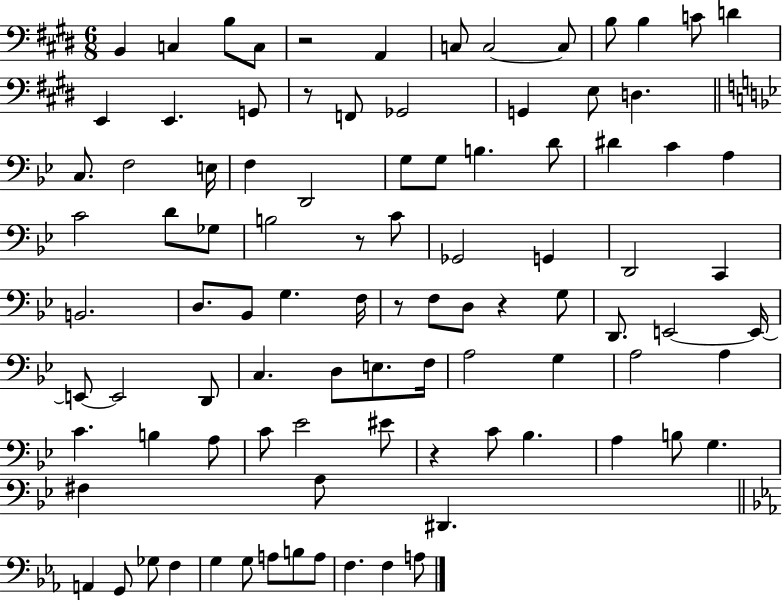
{
  \clef bass
  \numericTimeSignature
  \time 6/8
  \key e \major
  b,4 c4 b8 c8 | r2 a,4 | c8 c2~ c8 | b8 b4 c'8 d'4 | \break e,4 e,4. g,8 | r8 f,8 ges,2 | g,4 e8 d4. | \bar "||" \break \key bes \major c8. f2 e16 | f4 d,2 | g8 g8 b4. d'8 | dis'4 c'4 a4 | \break c'2 d'8 ges8 | b2 r8 c'8 | ges,2 g,4 | d,2 c,4 | \break b,2. | d8. bes,8 g4. f16 | r8 f8 d8 r4 g8 | d,8. e,2~ e,16~ | \break e,8~ e,2 d,8 | c4. d8 e8. f16 | a2 g4 | a2 a4 | \break c'4. b4 a8 | c'8 ees'2 eis'8 | r4 c'8 bes4. | a4 b8 g4. | \break fis4 a8 dis,4. | \bar "||" \break \key c \minor a,4 g,8 ges8 f4 | g4 g8 a8 b8 a8 | f4. f4 a8 | \bar "|."
}